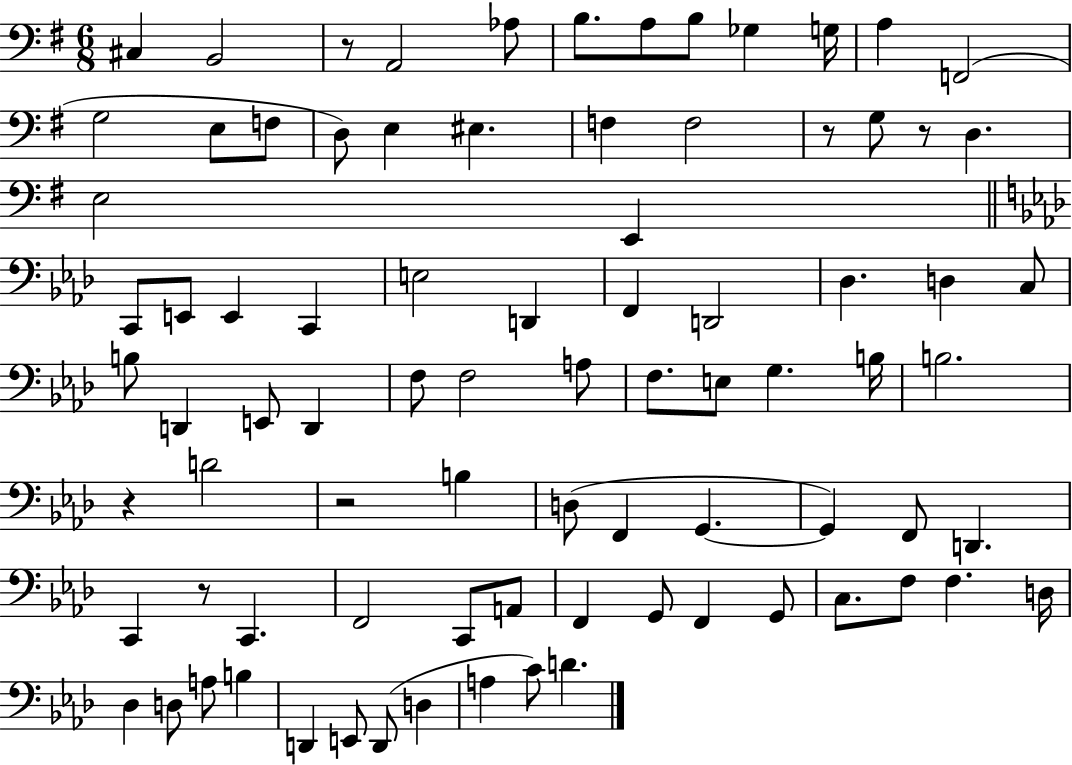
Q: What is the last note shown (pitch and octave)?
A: D4